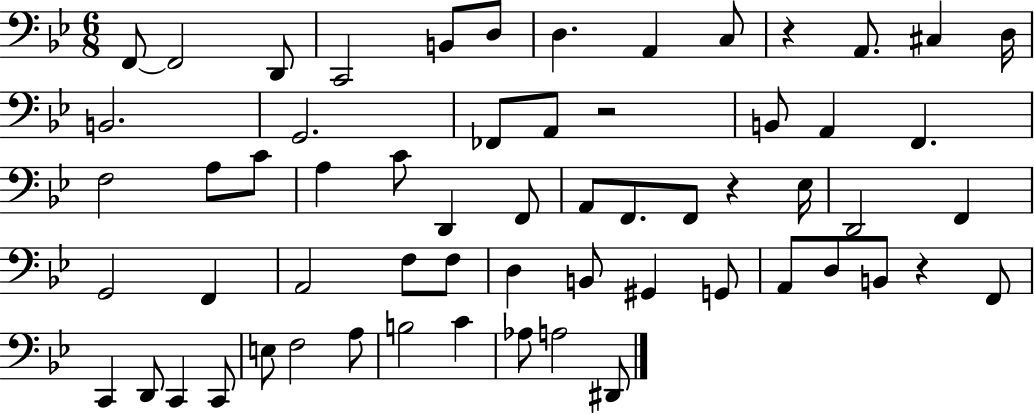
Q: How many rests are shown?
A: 4